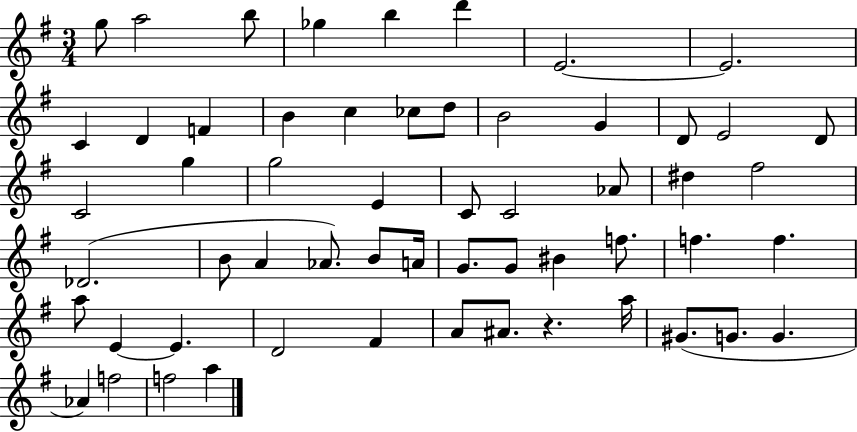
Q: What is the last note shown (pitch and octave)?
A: A5